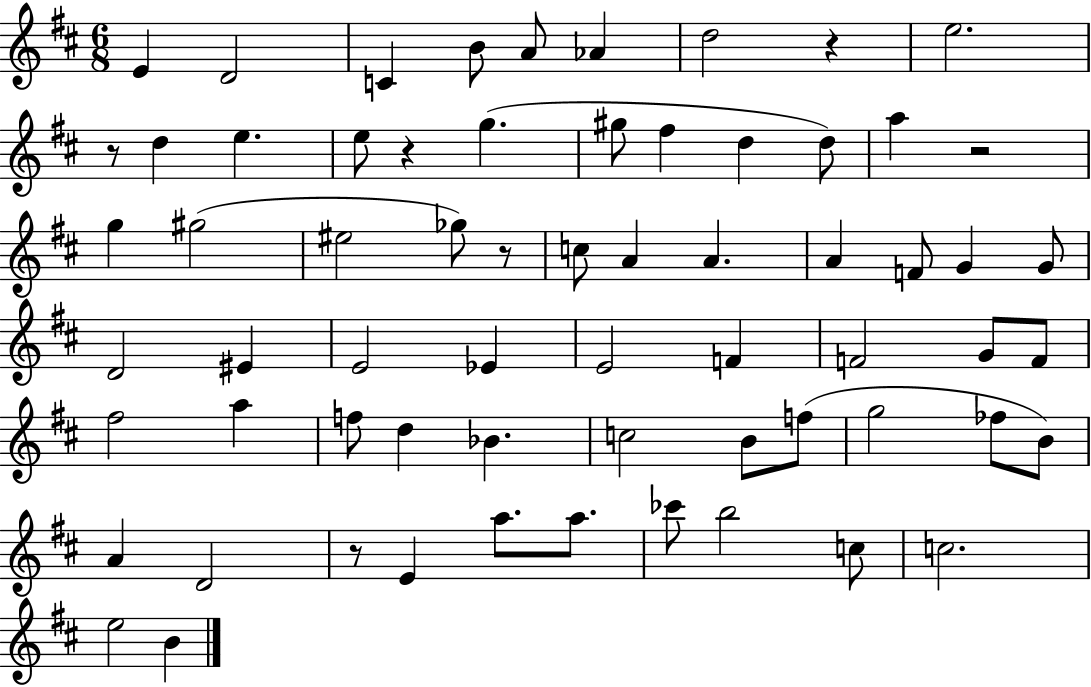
E4/q D4/h C4/q B4/e A4/e Ab4/q D5/h R/q E5/h. R/e D5/q E5/q. E5/e R/q G5/q. G#5/e F#5/q D5/q D5/e A5/q R/h G5/q G#5/h E#5/h Gb5/e R/e C5/e A4/q A4/q. A4/q F4/e G4/q G4/e D4/h E#4/q E4/h Eb4/q E4/h F4/q F4/h G4/e F4/e F#5/h A5/q F5/e D5/q Bb4/q. C5/h B4/e F5/e G5/h Fb5/e B4/e A4/q D4/h R/e E4/q A5/e. A5/e. Cb6/e B5/h C5/e C5/h. E5/h B4/q